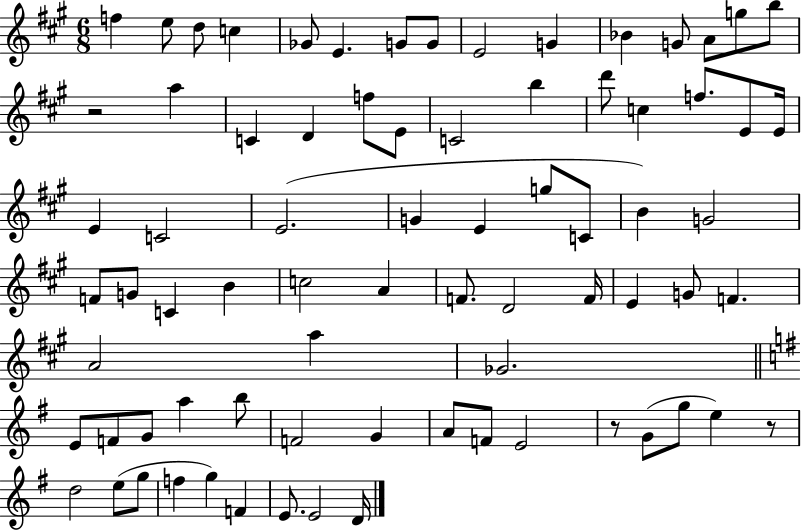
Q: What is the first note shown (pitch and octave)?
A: F5